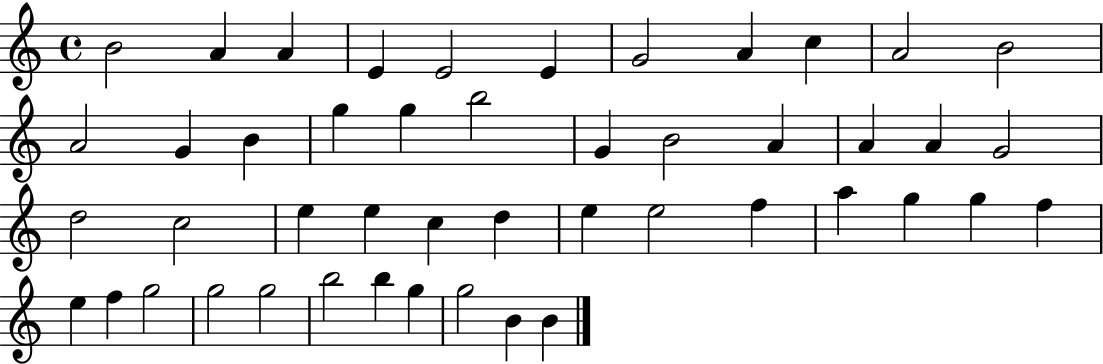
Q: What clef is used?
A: treble